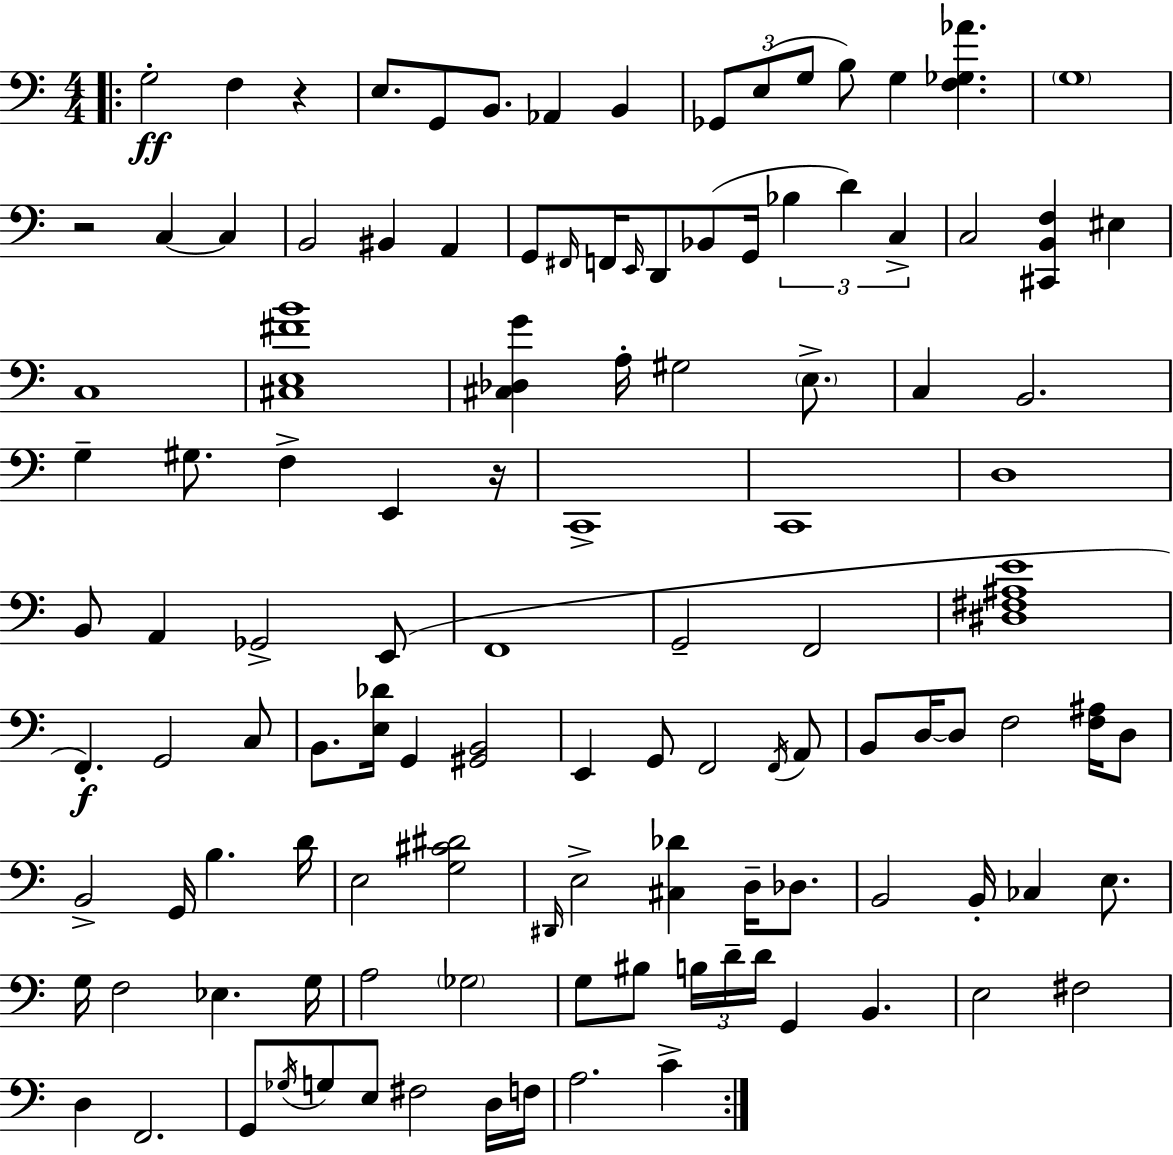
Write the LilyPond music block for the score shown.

{
  \clef bass
  \numericTimeSignature
  \time 4/4
  \key a \minor
  \repeat volta 2 { \bar ".|:" g2-.\ff f4 r4 | e8. g,8 b,8. aes,4 b,4 | \tuplet 3/2 { ges,8 e8( g8 } b8) g4 <f ges aes'>4. | \parenthesize g1 | \break r2 c4~ c4 | b,2 bis,4 a,4 | g,8 \grace { fis,16 } f,16 \grace { e,16 } d,8 bes,8( g,16 \tuplet 3/2 { bes4 d'4) c4-> } | c2 <cis, b, f>4 eis4 | \break c1 | <cis e fis' b'>1 | <cis des g'>4 a16-. gis2 \parenthesize e8.-> | c4 b,2. | \break g4-- gis8. f4-> e,4 r16 | c,1-> | c,1 | d1 | \break b,8 a,4 ges,2-> e,8( | f,1 | g,2-- f,2 | <dis fis ais e'>1 | \break f,4.-.\f) g,2 c8 | b,8. <e des'>16 g,4 <gis, b,>2 | e,4 g,8 f,2 \acciaccatura { f,16 } a,8 | b,8 d16~ d8 f2 <f ais>16 d8 | \break b,2-> g,16 b4. d'16 | e2 <g cis' dis'>2 | \grace { dis,16 } e2-> <cis des'>4 d16-- des8. | b,2 b,16-. ces4 e8. | \break g16 f2 ees4. g16 | a2 \parenthesize ges2 | g8 bis8 \tuplet 3/2 { b16 d'16-- d'16 } g,4 b,4. | e2 fis2 | \break d4 f,2. | g,8 \acciaccatura { ges16 } g8 e8 fis2 d16 f16 | a2. c'4-> | }
}